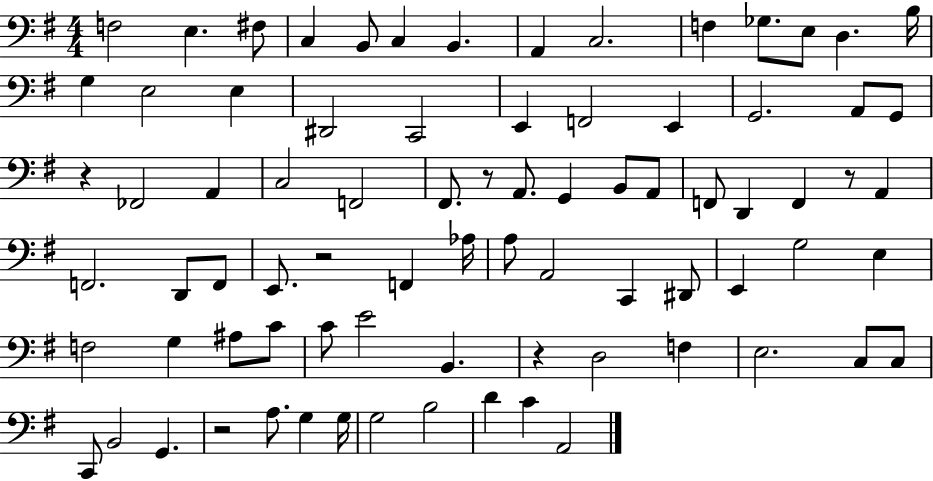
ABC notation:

X:1
T:
M:4/4
L:1/8
K:G clef=bass
=F,4 E,3 ^F, | C,2 B,, C,2 B,,3 | A,,2 C,6 | =F,2 _G,3/2 E, D,3 B,/2 |
G,2 E,4 E,2 | ^D,,4 C,,4 | E,,2 =F,,4 E,,2 | G,,6 A,, G,, |
z2 _F,,4 A,,2 | C,4 =F,,4 | F,,3/2 z A,,3/2 G,,2 B,, A,, | =F,, D,,2 =F,,2 z A,,2 |
=F,,6 D,, =F,, | E,,3/2 z4 =F,,2 _A,/2 | A, A,,4 C,,2 ^D,, | E,,2 G,4 E,2 |
=F,4 G,2 ^A, C | C E4 B,,3 | z2 D,4 =F,2 | E,6 C, C, |
C,, B,,4 G,,3 | z4 A,3/2 G,2 G,/2 | G,4 B,4 | D2 C2 A,,4 |]